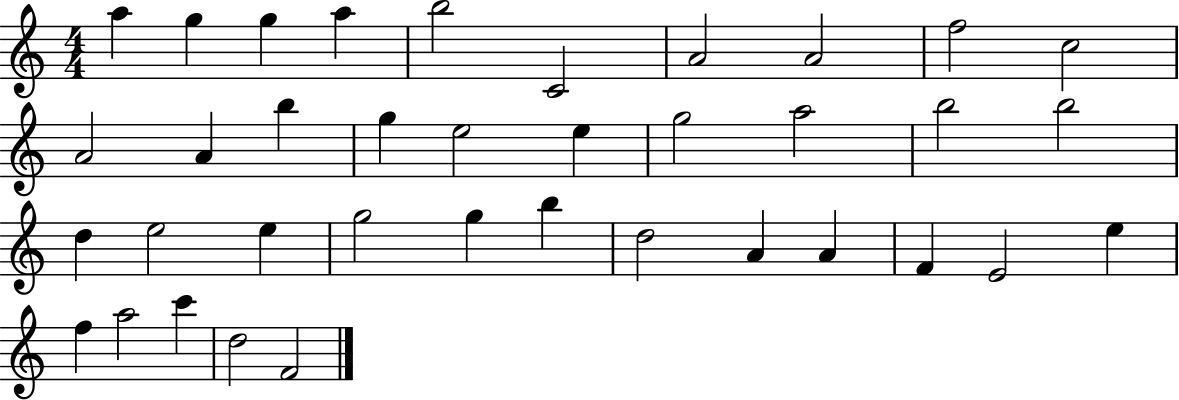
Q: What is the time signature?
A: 4/4